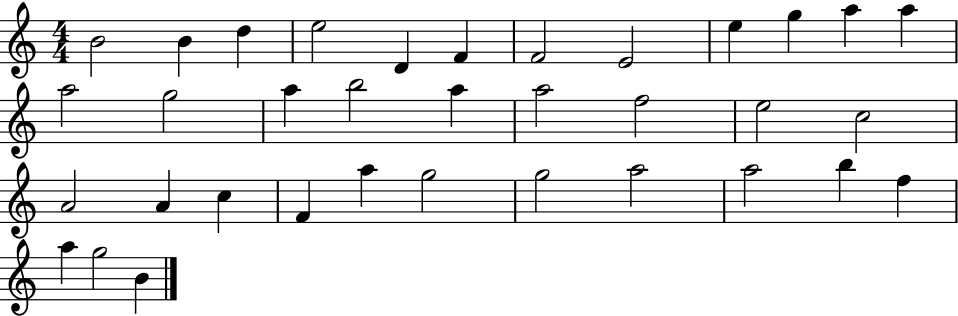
B4/h B4/q D5/q E5/h D4/q F4/q F4/h E4/h E5/q G5/q A5/q A5/q A5/h G5/h A5/q B5/h A5/q A5/h F5/h E5/h C5/h A4/h A4/q C5/q F4/q A5/q G5/h G5/h A5/h A5/h B5/q F5/q A5/q G5/h B4/q